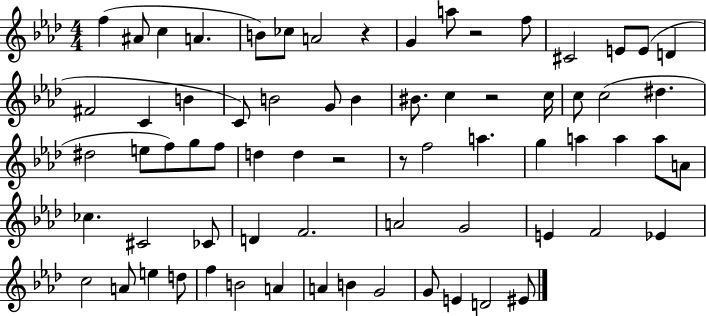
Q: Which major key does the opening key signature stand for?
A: Ab major